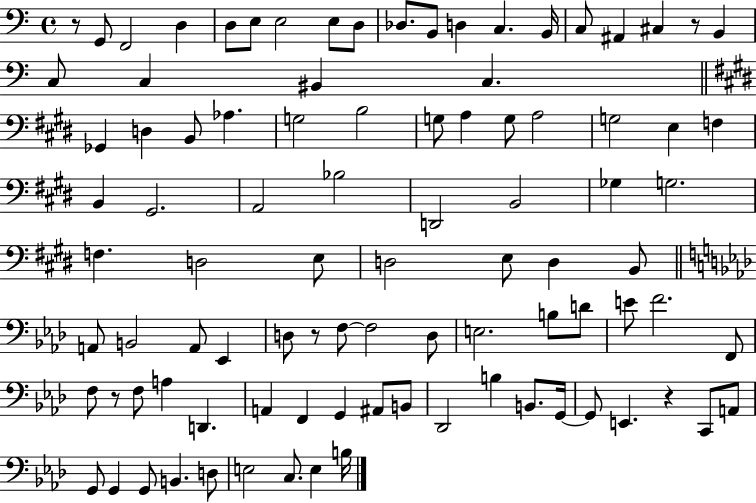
R/e G2/e F2/h D3/q D3/e E3/e E3/h E3/e D3/e Db3/e. B2/e D3/q C3/q. B2/s C3/e A#2/q C#3/q R/e B2/q C3/e C3/q B#2/q C3/q. Gb2/q D3/q B2/e Ab3/q. G3/h B3/h G3/e A3/q G3/e A3/h G3/h E3/q F3/q B2/q G#2/h. A2/h Bb3/h D2/h B2/h Gb3/q G3/h. F3/q. D3/h E3/e D3/h E3/e D3/q B2/e A2/e B2/h A2/e Eb2/q D3/e R/e F3/e F3/h D3/e E3/h. B3/e D4/e E4/e F4/h. F2/e F3/e R/e F3/e A3/q D2/q. A2/q F2/q G2/q A#2/e B2/e Db2/h B3/q B2/e. G2/s G2/e E2/q. R/q C2/e A2/e G2/e G2/q G2/e B2/q. D3/e E3/h C3/e. E3/q B3/s